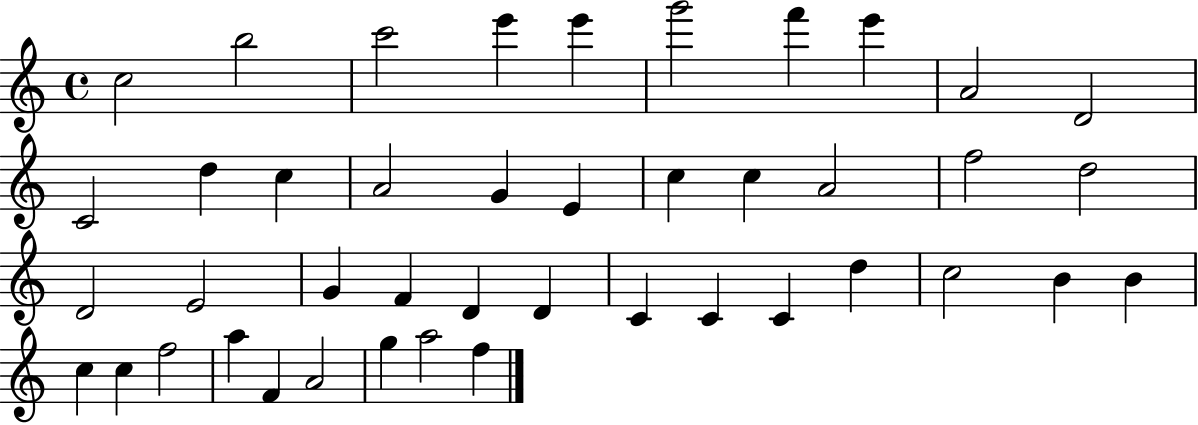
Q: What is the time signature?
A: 4/4